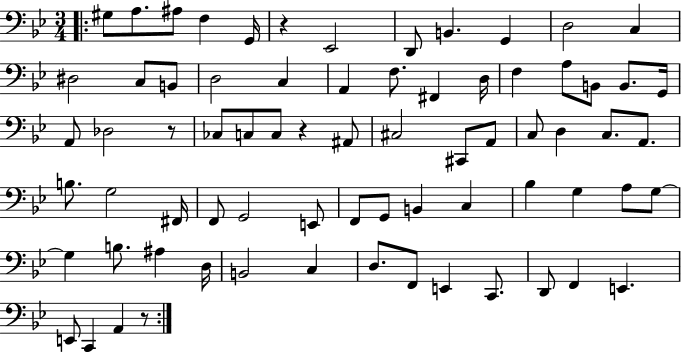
{
  \clef bass
  \numericTimeSignature
  \time 3/4
  \key bes \major
  \repeat volta 2 { \bar ".|:" gis8 a8. ais8 f4 g,16 | r4 ees,2 | d,8 b,4. g,4 | d2 c4 | \break dis2 c8 b,8 | d2 c4 | a,4 f8. fis,4 d16 | f4 a8 b,8 b,8. g,16 | \break a,8 des2 r8 | ces8 c8 c8 r4 ais,8 | cis2 cis,8 a,8 | c8 d4 c8. a,8. | \break b8. g2 fis,16 | f,8 g,2 e,8 | f,8 g,8 b,4 c4 | bes4 g4 a8 g8~ | \break g4 b8. ais4 d16 | b,2 c4 | d8. f,8 e,4 c,8. | d,8 f,4 e,4. | \break e,8 c,4 a,4 r8 | }
}